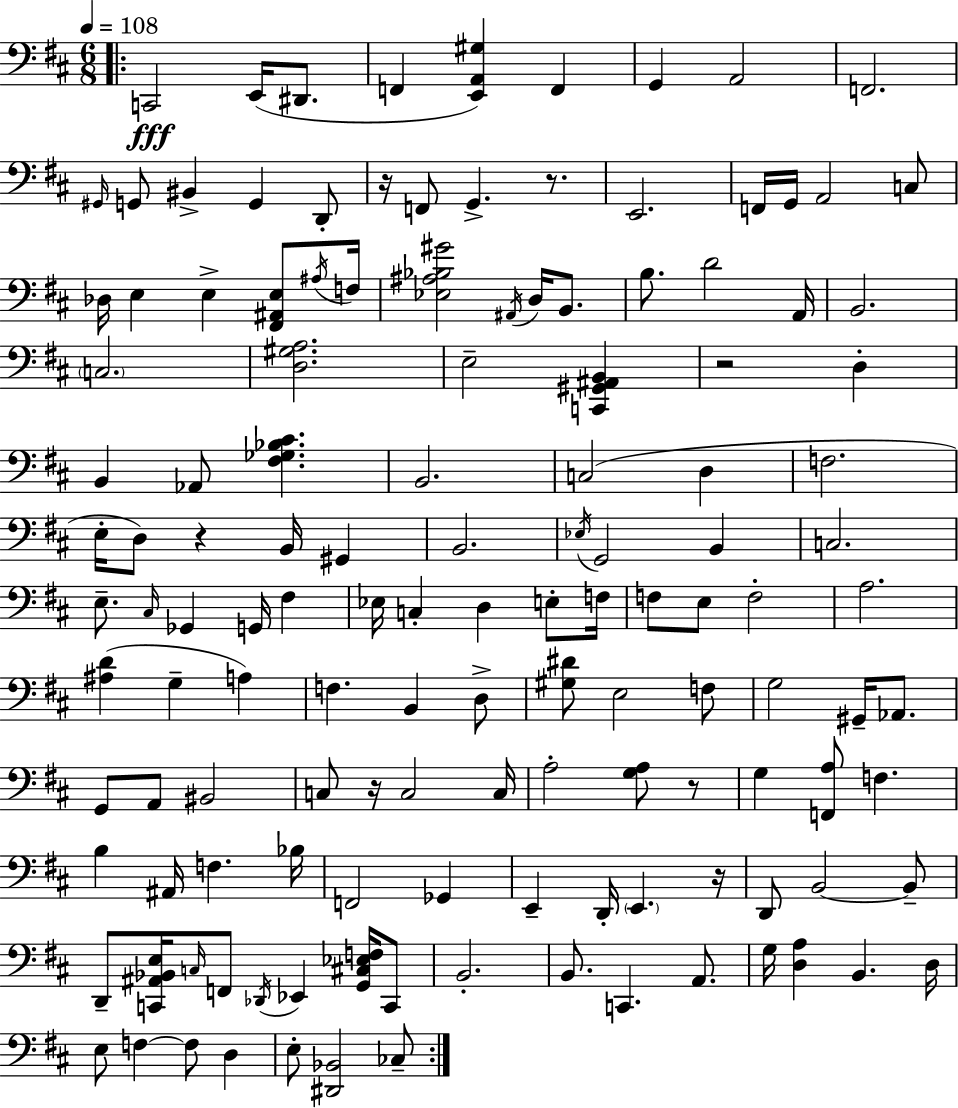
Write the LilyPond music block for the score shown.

{
  \clef bass
  \numericTimeSignature
  \time 6/8
  \key d \major
  \tempo 4 = 108
  \repeat volta 2 { \bar ".|:" c,2\fff e,16( dis,8. | f,4 <e, a, gis>4) f,4 | g,4 a,2 | f,2. | \break \grace { gis,16 } g,8 bis,4-> g,4 d,8-. | r16 f,8 g,4.-> r8. | e,2. | f,16 g,16 a,2 c8 | \break des16 e4 e4-> <fis, ais, e>8 \acciaccatura { ais16 } f16 | <ees ais bes gis'>2 \acciaccatura { ais,16 } d16 b,8. | b8. d'2 a,16 | b,2. | \break \parenthesize c2. | <d gis a>2. | e2-- <c, gis, ais, b,>4 | r2 d4-. | \break b,4 aes,8 <fis ges bes cis'>4. | b,2. | c2( d4 | f2. | \break e16-. d8) r4 b,16 gis,4 | b,2. | \acciaccatura { ees16 } g,2 b,4 | c2. | \break e8.-- \grace { cis16 } ges,4 g,16 fis4 | ees16 c4-. d4 e8-. f16 | f8 e8 f2-. | a2. | \break <ais d'>4( g4-- a4) | f4. b,4 d8-> | <gis dis'>8 e2 f8 | g2 gis,16-- aes,8. | \break g,8 a,8 bis,2 | c8 r16 c2 c16 | a2-. <g a>8 r8 | g4 <f, a>8 f4. | \break b4 ais,16 f4. bes16 | f,2 ges,4 | e,4-- d,16-. \parenthesize e,4. r16 | d,8 b,2~ b,8-- | \break d,8-- <c, ais, bes, e>16 \grace { c16 } f,8 \acciaccatura { des,16 } ees,4 <g, cis ees f>16 c,8 | b,2.-. | b,8. c,4. a,8. | g16 <d a>4 b,4. d16 | \break e8 f4~ f8 d4 | e8-. <dis, bes,>2 ces8-- | }
}